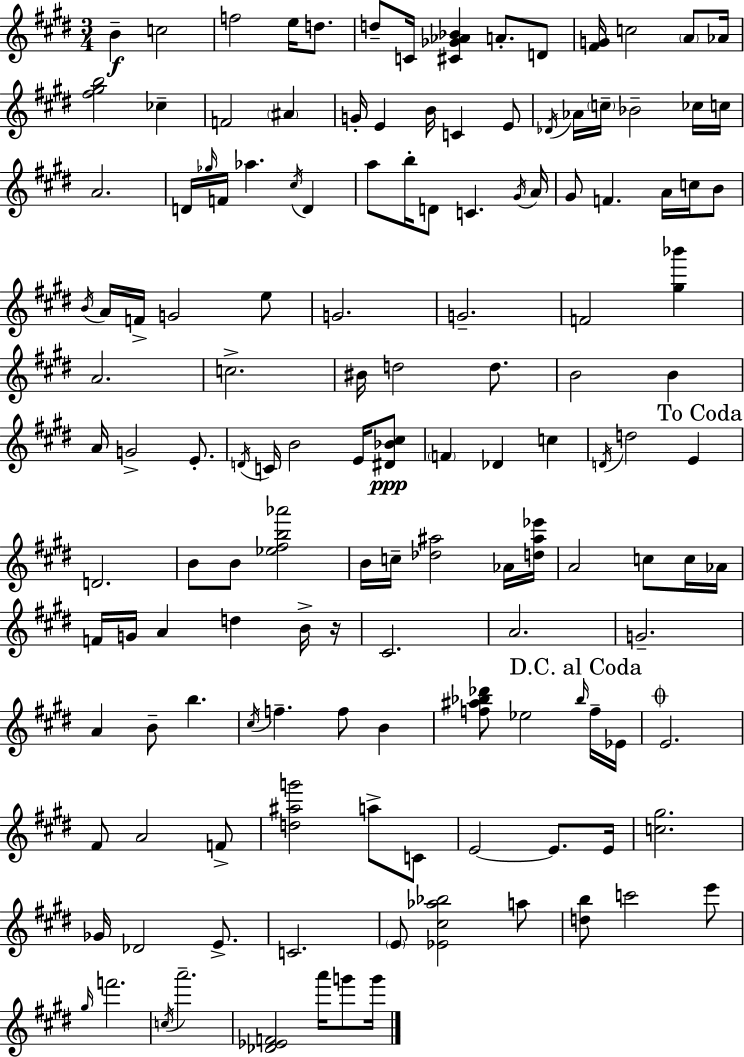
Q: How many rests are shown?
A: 1